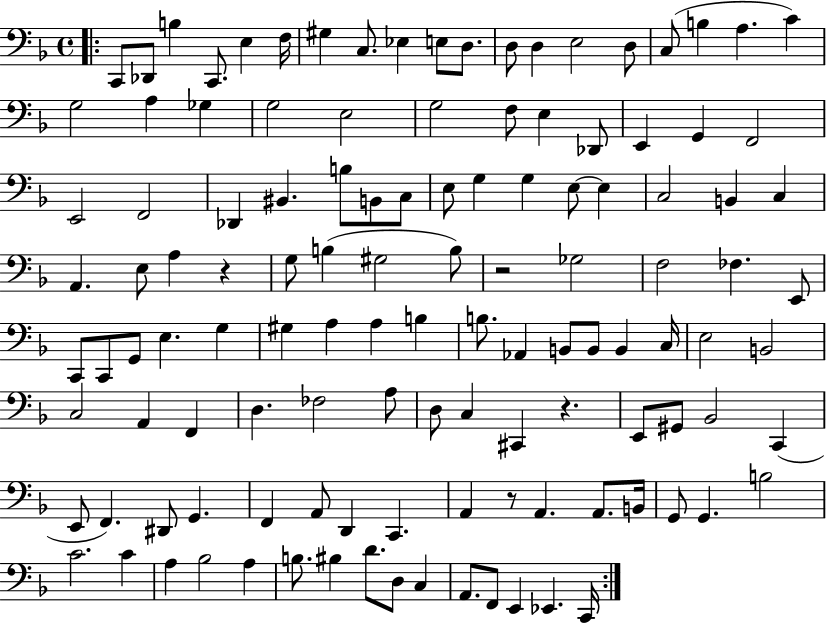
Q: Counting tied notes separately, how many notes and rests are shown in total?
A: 121